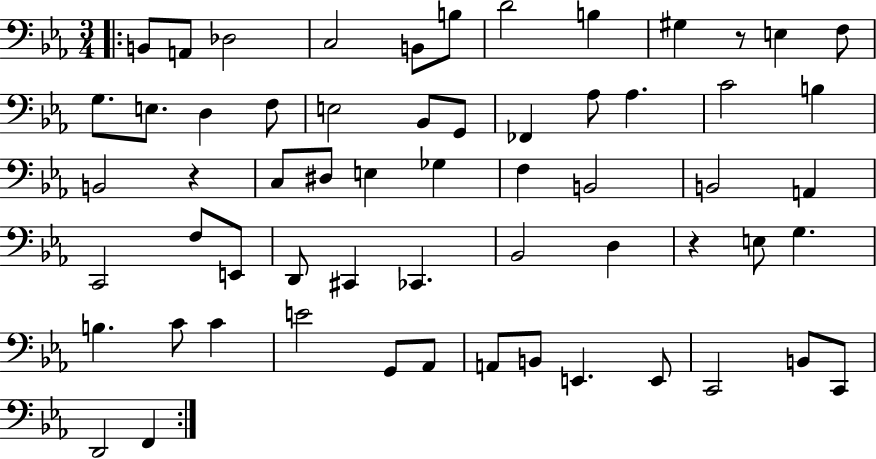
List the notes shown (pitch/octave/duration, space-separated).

B2/e A2/e Db3/h C3/h B2/e B3/e D4/h B3/q G#3/q R/e E3/q F3/e G3/e. E3/e. D3/q F3/e E3/h Bb2/e G2/e Fb2/q Ab3/e Ab3/q. C4/h B3/q B2/h R/q C3/e D#3/e E3/q Gb3/q F3/q B2/h B2/h A2/q C2/h F3/e E2/e D2/e C#2/q Cb2/q. Bb2/h D3/q R/q E3/e G3/q. B3/q. C4/e C4/q E4/h G2/e Ab2/e A2/e B2/e E2/q. E2/e C2/h B2/e C2/e D2/h F2/q